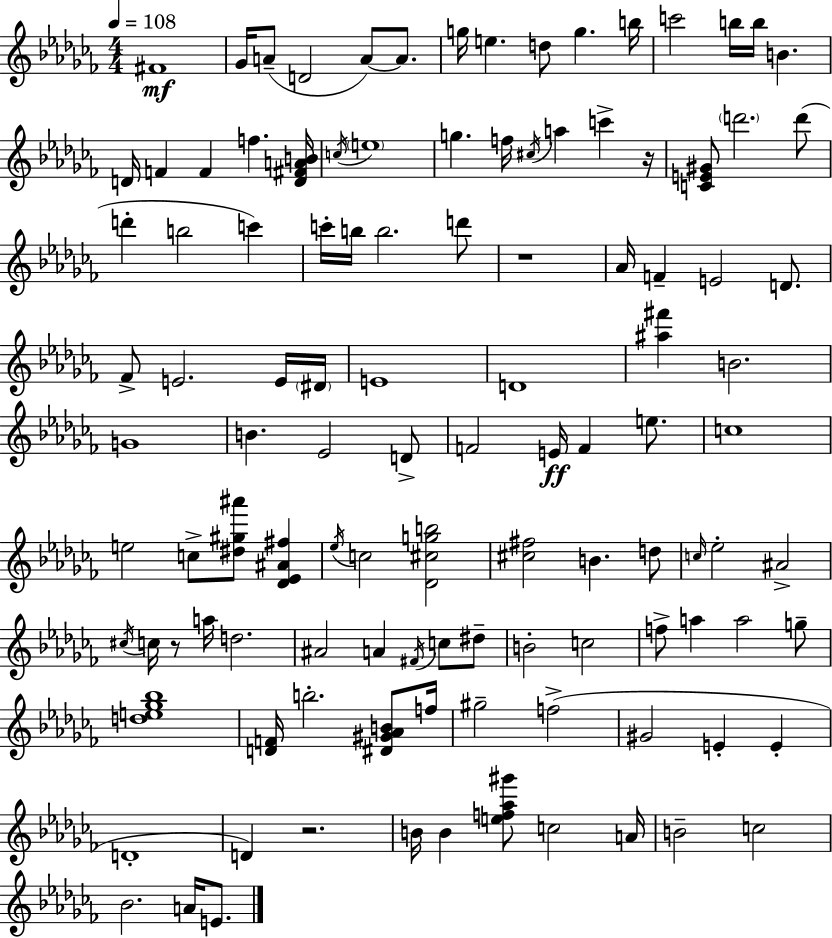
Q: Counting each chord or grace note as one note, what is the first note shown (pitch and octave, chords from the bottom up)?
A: F#4